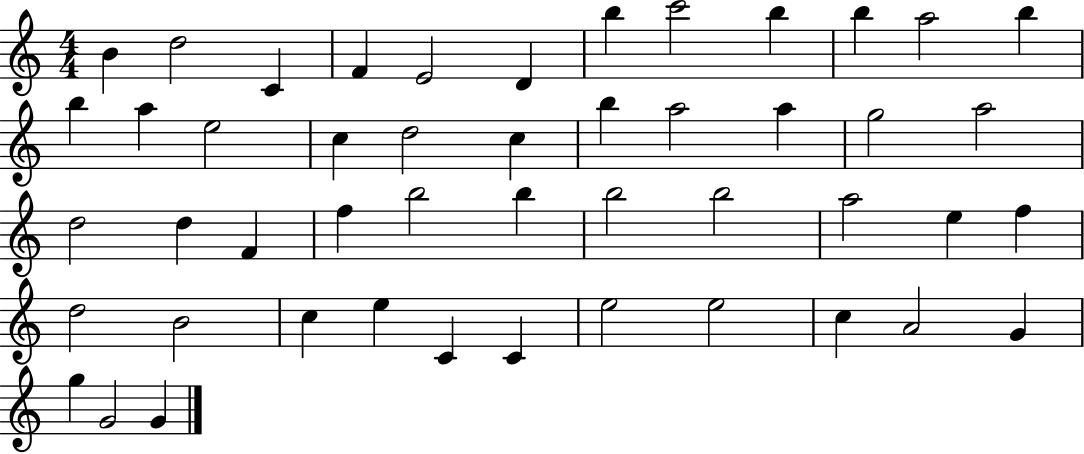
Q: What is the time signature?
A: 4/4